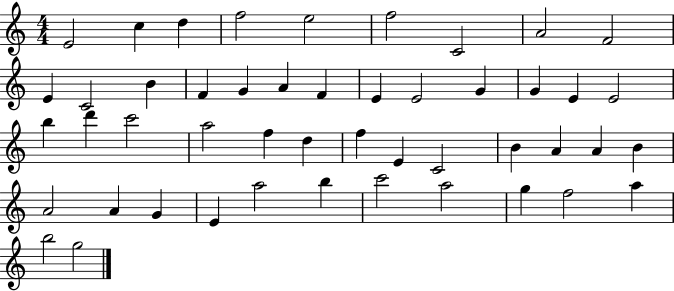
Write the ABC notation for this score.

X:1
T:
M:4/4
L:1/8
K:C
E4 c2 d2 | f4 e4 | f4 C4 | A4 F4 |
E2 C4 B2 | F2 G2 A2 F2 | E2 E4 G2 | G2 E2 E4 |
b2 d'2 c'4 | a4 f2 d2 | f2 E2 C4 | B2 A2 A2 B2 |
A4 A2 G2 | E2 a4 b2 | c'4 a4 | g2 f4 a2 |
b4 g4 |]